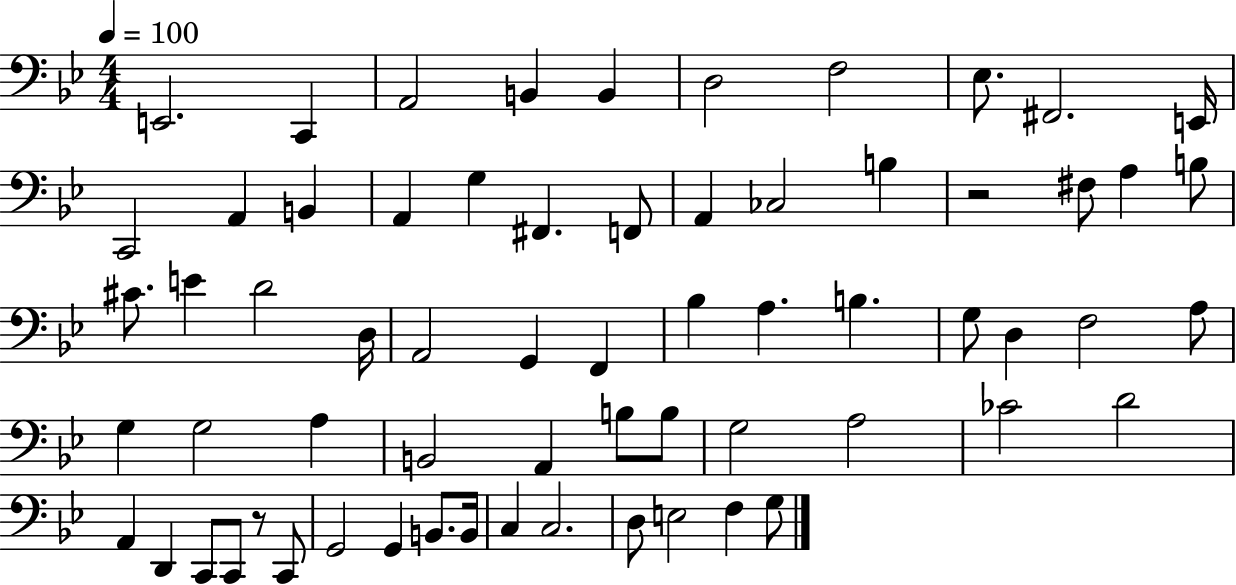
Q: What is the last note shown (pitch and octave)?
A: G3